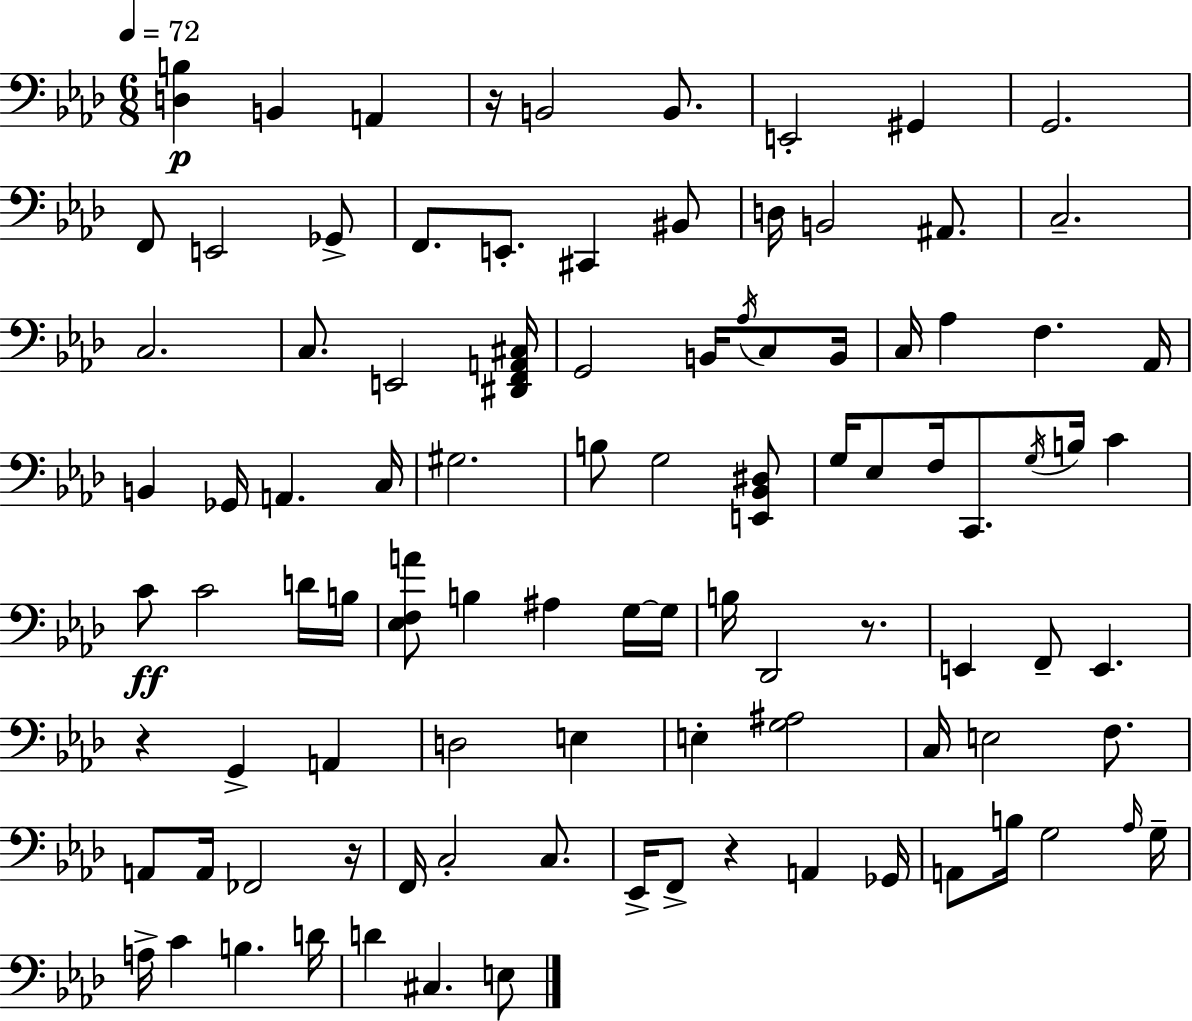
{
  \clef bass
  \numericTimeSignature
  \time 6/8
  \key f \minor
  \tempo 4 = 72
  <d b>4\p b,4 a,4 | r16 b,2 b,8. | e,2-. gis,4 | g,2. | \break f,8 e,2 ges,8-> | f,8. e,8.-. cis,4 bis,8 | d16 b,2 ais,8. | c2.-- | \break c2. | c8. e,2 <dis, f, a, cis>16 | g,2 b,16 \acciaccatura { aes16 } c8 b,16 | c16 aes4 f4. aes,16 | \break b,4 ges,16 a,4. c16 | gis2. | b8 g2 <e, bes, dis>8 | g16 ees8 f16 c,8. \acciaccatura { g16 } b16 c'4 | \break c'8\ff c'2 d'16 b16 | <ees f a'>8 b4 ais4 g16~ g16 | b16 des,2 r8. | e,4 f,8-- e,4. | \break r4 g,4-> a,4 | d2 e4 | e4-. <g ais>2 | c16 e2 f8. | \break a,8 a,16 fes,2 r16 | f,16 c2-. c8. | ees,16-> f,8-> r4 a,4 ges,16 | a,8 b16 g2 \grace { aes16 } g16-- | \break a16-> c'4 b4. d'16 | d'4 cis4. e8 | \bar "|."
}